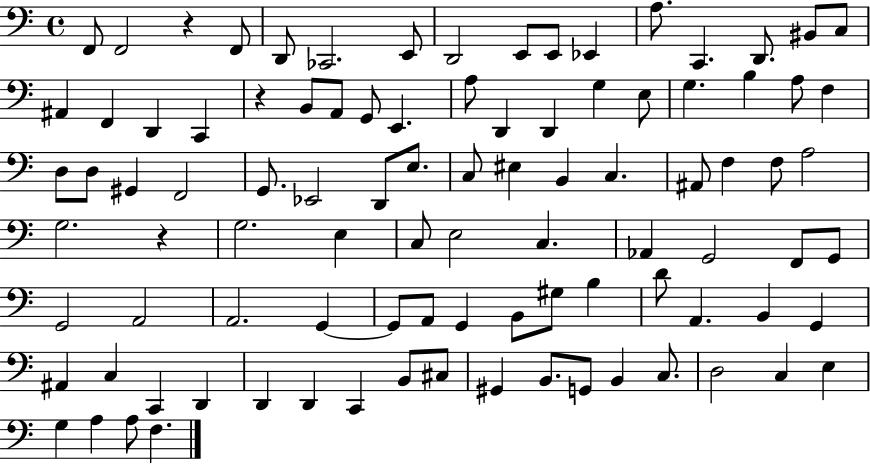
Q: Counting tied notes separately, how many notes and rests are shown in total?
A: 96